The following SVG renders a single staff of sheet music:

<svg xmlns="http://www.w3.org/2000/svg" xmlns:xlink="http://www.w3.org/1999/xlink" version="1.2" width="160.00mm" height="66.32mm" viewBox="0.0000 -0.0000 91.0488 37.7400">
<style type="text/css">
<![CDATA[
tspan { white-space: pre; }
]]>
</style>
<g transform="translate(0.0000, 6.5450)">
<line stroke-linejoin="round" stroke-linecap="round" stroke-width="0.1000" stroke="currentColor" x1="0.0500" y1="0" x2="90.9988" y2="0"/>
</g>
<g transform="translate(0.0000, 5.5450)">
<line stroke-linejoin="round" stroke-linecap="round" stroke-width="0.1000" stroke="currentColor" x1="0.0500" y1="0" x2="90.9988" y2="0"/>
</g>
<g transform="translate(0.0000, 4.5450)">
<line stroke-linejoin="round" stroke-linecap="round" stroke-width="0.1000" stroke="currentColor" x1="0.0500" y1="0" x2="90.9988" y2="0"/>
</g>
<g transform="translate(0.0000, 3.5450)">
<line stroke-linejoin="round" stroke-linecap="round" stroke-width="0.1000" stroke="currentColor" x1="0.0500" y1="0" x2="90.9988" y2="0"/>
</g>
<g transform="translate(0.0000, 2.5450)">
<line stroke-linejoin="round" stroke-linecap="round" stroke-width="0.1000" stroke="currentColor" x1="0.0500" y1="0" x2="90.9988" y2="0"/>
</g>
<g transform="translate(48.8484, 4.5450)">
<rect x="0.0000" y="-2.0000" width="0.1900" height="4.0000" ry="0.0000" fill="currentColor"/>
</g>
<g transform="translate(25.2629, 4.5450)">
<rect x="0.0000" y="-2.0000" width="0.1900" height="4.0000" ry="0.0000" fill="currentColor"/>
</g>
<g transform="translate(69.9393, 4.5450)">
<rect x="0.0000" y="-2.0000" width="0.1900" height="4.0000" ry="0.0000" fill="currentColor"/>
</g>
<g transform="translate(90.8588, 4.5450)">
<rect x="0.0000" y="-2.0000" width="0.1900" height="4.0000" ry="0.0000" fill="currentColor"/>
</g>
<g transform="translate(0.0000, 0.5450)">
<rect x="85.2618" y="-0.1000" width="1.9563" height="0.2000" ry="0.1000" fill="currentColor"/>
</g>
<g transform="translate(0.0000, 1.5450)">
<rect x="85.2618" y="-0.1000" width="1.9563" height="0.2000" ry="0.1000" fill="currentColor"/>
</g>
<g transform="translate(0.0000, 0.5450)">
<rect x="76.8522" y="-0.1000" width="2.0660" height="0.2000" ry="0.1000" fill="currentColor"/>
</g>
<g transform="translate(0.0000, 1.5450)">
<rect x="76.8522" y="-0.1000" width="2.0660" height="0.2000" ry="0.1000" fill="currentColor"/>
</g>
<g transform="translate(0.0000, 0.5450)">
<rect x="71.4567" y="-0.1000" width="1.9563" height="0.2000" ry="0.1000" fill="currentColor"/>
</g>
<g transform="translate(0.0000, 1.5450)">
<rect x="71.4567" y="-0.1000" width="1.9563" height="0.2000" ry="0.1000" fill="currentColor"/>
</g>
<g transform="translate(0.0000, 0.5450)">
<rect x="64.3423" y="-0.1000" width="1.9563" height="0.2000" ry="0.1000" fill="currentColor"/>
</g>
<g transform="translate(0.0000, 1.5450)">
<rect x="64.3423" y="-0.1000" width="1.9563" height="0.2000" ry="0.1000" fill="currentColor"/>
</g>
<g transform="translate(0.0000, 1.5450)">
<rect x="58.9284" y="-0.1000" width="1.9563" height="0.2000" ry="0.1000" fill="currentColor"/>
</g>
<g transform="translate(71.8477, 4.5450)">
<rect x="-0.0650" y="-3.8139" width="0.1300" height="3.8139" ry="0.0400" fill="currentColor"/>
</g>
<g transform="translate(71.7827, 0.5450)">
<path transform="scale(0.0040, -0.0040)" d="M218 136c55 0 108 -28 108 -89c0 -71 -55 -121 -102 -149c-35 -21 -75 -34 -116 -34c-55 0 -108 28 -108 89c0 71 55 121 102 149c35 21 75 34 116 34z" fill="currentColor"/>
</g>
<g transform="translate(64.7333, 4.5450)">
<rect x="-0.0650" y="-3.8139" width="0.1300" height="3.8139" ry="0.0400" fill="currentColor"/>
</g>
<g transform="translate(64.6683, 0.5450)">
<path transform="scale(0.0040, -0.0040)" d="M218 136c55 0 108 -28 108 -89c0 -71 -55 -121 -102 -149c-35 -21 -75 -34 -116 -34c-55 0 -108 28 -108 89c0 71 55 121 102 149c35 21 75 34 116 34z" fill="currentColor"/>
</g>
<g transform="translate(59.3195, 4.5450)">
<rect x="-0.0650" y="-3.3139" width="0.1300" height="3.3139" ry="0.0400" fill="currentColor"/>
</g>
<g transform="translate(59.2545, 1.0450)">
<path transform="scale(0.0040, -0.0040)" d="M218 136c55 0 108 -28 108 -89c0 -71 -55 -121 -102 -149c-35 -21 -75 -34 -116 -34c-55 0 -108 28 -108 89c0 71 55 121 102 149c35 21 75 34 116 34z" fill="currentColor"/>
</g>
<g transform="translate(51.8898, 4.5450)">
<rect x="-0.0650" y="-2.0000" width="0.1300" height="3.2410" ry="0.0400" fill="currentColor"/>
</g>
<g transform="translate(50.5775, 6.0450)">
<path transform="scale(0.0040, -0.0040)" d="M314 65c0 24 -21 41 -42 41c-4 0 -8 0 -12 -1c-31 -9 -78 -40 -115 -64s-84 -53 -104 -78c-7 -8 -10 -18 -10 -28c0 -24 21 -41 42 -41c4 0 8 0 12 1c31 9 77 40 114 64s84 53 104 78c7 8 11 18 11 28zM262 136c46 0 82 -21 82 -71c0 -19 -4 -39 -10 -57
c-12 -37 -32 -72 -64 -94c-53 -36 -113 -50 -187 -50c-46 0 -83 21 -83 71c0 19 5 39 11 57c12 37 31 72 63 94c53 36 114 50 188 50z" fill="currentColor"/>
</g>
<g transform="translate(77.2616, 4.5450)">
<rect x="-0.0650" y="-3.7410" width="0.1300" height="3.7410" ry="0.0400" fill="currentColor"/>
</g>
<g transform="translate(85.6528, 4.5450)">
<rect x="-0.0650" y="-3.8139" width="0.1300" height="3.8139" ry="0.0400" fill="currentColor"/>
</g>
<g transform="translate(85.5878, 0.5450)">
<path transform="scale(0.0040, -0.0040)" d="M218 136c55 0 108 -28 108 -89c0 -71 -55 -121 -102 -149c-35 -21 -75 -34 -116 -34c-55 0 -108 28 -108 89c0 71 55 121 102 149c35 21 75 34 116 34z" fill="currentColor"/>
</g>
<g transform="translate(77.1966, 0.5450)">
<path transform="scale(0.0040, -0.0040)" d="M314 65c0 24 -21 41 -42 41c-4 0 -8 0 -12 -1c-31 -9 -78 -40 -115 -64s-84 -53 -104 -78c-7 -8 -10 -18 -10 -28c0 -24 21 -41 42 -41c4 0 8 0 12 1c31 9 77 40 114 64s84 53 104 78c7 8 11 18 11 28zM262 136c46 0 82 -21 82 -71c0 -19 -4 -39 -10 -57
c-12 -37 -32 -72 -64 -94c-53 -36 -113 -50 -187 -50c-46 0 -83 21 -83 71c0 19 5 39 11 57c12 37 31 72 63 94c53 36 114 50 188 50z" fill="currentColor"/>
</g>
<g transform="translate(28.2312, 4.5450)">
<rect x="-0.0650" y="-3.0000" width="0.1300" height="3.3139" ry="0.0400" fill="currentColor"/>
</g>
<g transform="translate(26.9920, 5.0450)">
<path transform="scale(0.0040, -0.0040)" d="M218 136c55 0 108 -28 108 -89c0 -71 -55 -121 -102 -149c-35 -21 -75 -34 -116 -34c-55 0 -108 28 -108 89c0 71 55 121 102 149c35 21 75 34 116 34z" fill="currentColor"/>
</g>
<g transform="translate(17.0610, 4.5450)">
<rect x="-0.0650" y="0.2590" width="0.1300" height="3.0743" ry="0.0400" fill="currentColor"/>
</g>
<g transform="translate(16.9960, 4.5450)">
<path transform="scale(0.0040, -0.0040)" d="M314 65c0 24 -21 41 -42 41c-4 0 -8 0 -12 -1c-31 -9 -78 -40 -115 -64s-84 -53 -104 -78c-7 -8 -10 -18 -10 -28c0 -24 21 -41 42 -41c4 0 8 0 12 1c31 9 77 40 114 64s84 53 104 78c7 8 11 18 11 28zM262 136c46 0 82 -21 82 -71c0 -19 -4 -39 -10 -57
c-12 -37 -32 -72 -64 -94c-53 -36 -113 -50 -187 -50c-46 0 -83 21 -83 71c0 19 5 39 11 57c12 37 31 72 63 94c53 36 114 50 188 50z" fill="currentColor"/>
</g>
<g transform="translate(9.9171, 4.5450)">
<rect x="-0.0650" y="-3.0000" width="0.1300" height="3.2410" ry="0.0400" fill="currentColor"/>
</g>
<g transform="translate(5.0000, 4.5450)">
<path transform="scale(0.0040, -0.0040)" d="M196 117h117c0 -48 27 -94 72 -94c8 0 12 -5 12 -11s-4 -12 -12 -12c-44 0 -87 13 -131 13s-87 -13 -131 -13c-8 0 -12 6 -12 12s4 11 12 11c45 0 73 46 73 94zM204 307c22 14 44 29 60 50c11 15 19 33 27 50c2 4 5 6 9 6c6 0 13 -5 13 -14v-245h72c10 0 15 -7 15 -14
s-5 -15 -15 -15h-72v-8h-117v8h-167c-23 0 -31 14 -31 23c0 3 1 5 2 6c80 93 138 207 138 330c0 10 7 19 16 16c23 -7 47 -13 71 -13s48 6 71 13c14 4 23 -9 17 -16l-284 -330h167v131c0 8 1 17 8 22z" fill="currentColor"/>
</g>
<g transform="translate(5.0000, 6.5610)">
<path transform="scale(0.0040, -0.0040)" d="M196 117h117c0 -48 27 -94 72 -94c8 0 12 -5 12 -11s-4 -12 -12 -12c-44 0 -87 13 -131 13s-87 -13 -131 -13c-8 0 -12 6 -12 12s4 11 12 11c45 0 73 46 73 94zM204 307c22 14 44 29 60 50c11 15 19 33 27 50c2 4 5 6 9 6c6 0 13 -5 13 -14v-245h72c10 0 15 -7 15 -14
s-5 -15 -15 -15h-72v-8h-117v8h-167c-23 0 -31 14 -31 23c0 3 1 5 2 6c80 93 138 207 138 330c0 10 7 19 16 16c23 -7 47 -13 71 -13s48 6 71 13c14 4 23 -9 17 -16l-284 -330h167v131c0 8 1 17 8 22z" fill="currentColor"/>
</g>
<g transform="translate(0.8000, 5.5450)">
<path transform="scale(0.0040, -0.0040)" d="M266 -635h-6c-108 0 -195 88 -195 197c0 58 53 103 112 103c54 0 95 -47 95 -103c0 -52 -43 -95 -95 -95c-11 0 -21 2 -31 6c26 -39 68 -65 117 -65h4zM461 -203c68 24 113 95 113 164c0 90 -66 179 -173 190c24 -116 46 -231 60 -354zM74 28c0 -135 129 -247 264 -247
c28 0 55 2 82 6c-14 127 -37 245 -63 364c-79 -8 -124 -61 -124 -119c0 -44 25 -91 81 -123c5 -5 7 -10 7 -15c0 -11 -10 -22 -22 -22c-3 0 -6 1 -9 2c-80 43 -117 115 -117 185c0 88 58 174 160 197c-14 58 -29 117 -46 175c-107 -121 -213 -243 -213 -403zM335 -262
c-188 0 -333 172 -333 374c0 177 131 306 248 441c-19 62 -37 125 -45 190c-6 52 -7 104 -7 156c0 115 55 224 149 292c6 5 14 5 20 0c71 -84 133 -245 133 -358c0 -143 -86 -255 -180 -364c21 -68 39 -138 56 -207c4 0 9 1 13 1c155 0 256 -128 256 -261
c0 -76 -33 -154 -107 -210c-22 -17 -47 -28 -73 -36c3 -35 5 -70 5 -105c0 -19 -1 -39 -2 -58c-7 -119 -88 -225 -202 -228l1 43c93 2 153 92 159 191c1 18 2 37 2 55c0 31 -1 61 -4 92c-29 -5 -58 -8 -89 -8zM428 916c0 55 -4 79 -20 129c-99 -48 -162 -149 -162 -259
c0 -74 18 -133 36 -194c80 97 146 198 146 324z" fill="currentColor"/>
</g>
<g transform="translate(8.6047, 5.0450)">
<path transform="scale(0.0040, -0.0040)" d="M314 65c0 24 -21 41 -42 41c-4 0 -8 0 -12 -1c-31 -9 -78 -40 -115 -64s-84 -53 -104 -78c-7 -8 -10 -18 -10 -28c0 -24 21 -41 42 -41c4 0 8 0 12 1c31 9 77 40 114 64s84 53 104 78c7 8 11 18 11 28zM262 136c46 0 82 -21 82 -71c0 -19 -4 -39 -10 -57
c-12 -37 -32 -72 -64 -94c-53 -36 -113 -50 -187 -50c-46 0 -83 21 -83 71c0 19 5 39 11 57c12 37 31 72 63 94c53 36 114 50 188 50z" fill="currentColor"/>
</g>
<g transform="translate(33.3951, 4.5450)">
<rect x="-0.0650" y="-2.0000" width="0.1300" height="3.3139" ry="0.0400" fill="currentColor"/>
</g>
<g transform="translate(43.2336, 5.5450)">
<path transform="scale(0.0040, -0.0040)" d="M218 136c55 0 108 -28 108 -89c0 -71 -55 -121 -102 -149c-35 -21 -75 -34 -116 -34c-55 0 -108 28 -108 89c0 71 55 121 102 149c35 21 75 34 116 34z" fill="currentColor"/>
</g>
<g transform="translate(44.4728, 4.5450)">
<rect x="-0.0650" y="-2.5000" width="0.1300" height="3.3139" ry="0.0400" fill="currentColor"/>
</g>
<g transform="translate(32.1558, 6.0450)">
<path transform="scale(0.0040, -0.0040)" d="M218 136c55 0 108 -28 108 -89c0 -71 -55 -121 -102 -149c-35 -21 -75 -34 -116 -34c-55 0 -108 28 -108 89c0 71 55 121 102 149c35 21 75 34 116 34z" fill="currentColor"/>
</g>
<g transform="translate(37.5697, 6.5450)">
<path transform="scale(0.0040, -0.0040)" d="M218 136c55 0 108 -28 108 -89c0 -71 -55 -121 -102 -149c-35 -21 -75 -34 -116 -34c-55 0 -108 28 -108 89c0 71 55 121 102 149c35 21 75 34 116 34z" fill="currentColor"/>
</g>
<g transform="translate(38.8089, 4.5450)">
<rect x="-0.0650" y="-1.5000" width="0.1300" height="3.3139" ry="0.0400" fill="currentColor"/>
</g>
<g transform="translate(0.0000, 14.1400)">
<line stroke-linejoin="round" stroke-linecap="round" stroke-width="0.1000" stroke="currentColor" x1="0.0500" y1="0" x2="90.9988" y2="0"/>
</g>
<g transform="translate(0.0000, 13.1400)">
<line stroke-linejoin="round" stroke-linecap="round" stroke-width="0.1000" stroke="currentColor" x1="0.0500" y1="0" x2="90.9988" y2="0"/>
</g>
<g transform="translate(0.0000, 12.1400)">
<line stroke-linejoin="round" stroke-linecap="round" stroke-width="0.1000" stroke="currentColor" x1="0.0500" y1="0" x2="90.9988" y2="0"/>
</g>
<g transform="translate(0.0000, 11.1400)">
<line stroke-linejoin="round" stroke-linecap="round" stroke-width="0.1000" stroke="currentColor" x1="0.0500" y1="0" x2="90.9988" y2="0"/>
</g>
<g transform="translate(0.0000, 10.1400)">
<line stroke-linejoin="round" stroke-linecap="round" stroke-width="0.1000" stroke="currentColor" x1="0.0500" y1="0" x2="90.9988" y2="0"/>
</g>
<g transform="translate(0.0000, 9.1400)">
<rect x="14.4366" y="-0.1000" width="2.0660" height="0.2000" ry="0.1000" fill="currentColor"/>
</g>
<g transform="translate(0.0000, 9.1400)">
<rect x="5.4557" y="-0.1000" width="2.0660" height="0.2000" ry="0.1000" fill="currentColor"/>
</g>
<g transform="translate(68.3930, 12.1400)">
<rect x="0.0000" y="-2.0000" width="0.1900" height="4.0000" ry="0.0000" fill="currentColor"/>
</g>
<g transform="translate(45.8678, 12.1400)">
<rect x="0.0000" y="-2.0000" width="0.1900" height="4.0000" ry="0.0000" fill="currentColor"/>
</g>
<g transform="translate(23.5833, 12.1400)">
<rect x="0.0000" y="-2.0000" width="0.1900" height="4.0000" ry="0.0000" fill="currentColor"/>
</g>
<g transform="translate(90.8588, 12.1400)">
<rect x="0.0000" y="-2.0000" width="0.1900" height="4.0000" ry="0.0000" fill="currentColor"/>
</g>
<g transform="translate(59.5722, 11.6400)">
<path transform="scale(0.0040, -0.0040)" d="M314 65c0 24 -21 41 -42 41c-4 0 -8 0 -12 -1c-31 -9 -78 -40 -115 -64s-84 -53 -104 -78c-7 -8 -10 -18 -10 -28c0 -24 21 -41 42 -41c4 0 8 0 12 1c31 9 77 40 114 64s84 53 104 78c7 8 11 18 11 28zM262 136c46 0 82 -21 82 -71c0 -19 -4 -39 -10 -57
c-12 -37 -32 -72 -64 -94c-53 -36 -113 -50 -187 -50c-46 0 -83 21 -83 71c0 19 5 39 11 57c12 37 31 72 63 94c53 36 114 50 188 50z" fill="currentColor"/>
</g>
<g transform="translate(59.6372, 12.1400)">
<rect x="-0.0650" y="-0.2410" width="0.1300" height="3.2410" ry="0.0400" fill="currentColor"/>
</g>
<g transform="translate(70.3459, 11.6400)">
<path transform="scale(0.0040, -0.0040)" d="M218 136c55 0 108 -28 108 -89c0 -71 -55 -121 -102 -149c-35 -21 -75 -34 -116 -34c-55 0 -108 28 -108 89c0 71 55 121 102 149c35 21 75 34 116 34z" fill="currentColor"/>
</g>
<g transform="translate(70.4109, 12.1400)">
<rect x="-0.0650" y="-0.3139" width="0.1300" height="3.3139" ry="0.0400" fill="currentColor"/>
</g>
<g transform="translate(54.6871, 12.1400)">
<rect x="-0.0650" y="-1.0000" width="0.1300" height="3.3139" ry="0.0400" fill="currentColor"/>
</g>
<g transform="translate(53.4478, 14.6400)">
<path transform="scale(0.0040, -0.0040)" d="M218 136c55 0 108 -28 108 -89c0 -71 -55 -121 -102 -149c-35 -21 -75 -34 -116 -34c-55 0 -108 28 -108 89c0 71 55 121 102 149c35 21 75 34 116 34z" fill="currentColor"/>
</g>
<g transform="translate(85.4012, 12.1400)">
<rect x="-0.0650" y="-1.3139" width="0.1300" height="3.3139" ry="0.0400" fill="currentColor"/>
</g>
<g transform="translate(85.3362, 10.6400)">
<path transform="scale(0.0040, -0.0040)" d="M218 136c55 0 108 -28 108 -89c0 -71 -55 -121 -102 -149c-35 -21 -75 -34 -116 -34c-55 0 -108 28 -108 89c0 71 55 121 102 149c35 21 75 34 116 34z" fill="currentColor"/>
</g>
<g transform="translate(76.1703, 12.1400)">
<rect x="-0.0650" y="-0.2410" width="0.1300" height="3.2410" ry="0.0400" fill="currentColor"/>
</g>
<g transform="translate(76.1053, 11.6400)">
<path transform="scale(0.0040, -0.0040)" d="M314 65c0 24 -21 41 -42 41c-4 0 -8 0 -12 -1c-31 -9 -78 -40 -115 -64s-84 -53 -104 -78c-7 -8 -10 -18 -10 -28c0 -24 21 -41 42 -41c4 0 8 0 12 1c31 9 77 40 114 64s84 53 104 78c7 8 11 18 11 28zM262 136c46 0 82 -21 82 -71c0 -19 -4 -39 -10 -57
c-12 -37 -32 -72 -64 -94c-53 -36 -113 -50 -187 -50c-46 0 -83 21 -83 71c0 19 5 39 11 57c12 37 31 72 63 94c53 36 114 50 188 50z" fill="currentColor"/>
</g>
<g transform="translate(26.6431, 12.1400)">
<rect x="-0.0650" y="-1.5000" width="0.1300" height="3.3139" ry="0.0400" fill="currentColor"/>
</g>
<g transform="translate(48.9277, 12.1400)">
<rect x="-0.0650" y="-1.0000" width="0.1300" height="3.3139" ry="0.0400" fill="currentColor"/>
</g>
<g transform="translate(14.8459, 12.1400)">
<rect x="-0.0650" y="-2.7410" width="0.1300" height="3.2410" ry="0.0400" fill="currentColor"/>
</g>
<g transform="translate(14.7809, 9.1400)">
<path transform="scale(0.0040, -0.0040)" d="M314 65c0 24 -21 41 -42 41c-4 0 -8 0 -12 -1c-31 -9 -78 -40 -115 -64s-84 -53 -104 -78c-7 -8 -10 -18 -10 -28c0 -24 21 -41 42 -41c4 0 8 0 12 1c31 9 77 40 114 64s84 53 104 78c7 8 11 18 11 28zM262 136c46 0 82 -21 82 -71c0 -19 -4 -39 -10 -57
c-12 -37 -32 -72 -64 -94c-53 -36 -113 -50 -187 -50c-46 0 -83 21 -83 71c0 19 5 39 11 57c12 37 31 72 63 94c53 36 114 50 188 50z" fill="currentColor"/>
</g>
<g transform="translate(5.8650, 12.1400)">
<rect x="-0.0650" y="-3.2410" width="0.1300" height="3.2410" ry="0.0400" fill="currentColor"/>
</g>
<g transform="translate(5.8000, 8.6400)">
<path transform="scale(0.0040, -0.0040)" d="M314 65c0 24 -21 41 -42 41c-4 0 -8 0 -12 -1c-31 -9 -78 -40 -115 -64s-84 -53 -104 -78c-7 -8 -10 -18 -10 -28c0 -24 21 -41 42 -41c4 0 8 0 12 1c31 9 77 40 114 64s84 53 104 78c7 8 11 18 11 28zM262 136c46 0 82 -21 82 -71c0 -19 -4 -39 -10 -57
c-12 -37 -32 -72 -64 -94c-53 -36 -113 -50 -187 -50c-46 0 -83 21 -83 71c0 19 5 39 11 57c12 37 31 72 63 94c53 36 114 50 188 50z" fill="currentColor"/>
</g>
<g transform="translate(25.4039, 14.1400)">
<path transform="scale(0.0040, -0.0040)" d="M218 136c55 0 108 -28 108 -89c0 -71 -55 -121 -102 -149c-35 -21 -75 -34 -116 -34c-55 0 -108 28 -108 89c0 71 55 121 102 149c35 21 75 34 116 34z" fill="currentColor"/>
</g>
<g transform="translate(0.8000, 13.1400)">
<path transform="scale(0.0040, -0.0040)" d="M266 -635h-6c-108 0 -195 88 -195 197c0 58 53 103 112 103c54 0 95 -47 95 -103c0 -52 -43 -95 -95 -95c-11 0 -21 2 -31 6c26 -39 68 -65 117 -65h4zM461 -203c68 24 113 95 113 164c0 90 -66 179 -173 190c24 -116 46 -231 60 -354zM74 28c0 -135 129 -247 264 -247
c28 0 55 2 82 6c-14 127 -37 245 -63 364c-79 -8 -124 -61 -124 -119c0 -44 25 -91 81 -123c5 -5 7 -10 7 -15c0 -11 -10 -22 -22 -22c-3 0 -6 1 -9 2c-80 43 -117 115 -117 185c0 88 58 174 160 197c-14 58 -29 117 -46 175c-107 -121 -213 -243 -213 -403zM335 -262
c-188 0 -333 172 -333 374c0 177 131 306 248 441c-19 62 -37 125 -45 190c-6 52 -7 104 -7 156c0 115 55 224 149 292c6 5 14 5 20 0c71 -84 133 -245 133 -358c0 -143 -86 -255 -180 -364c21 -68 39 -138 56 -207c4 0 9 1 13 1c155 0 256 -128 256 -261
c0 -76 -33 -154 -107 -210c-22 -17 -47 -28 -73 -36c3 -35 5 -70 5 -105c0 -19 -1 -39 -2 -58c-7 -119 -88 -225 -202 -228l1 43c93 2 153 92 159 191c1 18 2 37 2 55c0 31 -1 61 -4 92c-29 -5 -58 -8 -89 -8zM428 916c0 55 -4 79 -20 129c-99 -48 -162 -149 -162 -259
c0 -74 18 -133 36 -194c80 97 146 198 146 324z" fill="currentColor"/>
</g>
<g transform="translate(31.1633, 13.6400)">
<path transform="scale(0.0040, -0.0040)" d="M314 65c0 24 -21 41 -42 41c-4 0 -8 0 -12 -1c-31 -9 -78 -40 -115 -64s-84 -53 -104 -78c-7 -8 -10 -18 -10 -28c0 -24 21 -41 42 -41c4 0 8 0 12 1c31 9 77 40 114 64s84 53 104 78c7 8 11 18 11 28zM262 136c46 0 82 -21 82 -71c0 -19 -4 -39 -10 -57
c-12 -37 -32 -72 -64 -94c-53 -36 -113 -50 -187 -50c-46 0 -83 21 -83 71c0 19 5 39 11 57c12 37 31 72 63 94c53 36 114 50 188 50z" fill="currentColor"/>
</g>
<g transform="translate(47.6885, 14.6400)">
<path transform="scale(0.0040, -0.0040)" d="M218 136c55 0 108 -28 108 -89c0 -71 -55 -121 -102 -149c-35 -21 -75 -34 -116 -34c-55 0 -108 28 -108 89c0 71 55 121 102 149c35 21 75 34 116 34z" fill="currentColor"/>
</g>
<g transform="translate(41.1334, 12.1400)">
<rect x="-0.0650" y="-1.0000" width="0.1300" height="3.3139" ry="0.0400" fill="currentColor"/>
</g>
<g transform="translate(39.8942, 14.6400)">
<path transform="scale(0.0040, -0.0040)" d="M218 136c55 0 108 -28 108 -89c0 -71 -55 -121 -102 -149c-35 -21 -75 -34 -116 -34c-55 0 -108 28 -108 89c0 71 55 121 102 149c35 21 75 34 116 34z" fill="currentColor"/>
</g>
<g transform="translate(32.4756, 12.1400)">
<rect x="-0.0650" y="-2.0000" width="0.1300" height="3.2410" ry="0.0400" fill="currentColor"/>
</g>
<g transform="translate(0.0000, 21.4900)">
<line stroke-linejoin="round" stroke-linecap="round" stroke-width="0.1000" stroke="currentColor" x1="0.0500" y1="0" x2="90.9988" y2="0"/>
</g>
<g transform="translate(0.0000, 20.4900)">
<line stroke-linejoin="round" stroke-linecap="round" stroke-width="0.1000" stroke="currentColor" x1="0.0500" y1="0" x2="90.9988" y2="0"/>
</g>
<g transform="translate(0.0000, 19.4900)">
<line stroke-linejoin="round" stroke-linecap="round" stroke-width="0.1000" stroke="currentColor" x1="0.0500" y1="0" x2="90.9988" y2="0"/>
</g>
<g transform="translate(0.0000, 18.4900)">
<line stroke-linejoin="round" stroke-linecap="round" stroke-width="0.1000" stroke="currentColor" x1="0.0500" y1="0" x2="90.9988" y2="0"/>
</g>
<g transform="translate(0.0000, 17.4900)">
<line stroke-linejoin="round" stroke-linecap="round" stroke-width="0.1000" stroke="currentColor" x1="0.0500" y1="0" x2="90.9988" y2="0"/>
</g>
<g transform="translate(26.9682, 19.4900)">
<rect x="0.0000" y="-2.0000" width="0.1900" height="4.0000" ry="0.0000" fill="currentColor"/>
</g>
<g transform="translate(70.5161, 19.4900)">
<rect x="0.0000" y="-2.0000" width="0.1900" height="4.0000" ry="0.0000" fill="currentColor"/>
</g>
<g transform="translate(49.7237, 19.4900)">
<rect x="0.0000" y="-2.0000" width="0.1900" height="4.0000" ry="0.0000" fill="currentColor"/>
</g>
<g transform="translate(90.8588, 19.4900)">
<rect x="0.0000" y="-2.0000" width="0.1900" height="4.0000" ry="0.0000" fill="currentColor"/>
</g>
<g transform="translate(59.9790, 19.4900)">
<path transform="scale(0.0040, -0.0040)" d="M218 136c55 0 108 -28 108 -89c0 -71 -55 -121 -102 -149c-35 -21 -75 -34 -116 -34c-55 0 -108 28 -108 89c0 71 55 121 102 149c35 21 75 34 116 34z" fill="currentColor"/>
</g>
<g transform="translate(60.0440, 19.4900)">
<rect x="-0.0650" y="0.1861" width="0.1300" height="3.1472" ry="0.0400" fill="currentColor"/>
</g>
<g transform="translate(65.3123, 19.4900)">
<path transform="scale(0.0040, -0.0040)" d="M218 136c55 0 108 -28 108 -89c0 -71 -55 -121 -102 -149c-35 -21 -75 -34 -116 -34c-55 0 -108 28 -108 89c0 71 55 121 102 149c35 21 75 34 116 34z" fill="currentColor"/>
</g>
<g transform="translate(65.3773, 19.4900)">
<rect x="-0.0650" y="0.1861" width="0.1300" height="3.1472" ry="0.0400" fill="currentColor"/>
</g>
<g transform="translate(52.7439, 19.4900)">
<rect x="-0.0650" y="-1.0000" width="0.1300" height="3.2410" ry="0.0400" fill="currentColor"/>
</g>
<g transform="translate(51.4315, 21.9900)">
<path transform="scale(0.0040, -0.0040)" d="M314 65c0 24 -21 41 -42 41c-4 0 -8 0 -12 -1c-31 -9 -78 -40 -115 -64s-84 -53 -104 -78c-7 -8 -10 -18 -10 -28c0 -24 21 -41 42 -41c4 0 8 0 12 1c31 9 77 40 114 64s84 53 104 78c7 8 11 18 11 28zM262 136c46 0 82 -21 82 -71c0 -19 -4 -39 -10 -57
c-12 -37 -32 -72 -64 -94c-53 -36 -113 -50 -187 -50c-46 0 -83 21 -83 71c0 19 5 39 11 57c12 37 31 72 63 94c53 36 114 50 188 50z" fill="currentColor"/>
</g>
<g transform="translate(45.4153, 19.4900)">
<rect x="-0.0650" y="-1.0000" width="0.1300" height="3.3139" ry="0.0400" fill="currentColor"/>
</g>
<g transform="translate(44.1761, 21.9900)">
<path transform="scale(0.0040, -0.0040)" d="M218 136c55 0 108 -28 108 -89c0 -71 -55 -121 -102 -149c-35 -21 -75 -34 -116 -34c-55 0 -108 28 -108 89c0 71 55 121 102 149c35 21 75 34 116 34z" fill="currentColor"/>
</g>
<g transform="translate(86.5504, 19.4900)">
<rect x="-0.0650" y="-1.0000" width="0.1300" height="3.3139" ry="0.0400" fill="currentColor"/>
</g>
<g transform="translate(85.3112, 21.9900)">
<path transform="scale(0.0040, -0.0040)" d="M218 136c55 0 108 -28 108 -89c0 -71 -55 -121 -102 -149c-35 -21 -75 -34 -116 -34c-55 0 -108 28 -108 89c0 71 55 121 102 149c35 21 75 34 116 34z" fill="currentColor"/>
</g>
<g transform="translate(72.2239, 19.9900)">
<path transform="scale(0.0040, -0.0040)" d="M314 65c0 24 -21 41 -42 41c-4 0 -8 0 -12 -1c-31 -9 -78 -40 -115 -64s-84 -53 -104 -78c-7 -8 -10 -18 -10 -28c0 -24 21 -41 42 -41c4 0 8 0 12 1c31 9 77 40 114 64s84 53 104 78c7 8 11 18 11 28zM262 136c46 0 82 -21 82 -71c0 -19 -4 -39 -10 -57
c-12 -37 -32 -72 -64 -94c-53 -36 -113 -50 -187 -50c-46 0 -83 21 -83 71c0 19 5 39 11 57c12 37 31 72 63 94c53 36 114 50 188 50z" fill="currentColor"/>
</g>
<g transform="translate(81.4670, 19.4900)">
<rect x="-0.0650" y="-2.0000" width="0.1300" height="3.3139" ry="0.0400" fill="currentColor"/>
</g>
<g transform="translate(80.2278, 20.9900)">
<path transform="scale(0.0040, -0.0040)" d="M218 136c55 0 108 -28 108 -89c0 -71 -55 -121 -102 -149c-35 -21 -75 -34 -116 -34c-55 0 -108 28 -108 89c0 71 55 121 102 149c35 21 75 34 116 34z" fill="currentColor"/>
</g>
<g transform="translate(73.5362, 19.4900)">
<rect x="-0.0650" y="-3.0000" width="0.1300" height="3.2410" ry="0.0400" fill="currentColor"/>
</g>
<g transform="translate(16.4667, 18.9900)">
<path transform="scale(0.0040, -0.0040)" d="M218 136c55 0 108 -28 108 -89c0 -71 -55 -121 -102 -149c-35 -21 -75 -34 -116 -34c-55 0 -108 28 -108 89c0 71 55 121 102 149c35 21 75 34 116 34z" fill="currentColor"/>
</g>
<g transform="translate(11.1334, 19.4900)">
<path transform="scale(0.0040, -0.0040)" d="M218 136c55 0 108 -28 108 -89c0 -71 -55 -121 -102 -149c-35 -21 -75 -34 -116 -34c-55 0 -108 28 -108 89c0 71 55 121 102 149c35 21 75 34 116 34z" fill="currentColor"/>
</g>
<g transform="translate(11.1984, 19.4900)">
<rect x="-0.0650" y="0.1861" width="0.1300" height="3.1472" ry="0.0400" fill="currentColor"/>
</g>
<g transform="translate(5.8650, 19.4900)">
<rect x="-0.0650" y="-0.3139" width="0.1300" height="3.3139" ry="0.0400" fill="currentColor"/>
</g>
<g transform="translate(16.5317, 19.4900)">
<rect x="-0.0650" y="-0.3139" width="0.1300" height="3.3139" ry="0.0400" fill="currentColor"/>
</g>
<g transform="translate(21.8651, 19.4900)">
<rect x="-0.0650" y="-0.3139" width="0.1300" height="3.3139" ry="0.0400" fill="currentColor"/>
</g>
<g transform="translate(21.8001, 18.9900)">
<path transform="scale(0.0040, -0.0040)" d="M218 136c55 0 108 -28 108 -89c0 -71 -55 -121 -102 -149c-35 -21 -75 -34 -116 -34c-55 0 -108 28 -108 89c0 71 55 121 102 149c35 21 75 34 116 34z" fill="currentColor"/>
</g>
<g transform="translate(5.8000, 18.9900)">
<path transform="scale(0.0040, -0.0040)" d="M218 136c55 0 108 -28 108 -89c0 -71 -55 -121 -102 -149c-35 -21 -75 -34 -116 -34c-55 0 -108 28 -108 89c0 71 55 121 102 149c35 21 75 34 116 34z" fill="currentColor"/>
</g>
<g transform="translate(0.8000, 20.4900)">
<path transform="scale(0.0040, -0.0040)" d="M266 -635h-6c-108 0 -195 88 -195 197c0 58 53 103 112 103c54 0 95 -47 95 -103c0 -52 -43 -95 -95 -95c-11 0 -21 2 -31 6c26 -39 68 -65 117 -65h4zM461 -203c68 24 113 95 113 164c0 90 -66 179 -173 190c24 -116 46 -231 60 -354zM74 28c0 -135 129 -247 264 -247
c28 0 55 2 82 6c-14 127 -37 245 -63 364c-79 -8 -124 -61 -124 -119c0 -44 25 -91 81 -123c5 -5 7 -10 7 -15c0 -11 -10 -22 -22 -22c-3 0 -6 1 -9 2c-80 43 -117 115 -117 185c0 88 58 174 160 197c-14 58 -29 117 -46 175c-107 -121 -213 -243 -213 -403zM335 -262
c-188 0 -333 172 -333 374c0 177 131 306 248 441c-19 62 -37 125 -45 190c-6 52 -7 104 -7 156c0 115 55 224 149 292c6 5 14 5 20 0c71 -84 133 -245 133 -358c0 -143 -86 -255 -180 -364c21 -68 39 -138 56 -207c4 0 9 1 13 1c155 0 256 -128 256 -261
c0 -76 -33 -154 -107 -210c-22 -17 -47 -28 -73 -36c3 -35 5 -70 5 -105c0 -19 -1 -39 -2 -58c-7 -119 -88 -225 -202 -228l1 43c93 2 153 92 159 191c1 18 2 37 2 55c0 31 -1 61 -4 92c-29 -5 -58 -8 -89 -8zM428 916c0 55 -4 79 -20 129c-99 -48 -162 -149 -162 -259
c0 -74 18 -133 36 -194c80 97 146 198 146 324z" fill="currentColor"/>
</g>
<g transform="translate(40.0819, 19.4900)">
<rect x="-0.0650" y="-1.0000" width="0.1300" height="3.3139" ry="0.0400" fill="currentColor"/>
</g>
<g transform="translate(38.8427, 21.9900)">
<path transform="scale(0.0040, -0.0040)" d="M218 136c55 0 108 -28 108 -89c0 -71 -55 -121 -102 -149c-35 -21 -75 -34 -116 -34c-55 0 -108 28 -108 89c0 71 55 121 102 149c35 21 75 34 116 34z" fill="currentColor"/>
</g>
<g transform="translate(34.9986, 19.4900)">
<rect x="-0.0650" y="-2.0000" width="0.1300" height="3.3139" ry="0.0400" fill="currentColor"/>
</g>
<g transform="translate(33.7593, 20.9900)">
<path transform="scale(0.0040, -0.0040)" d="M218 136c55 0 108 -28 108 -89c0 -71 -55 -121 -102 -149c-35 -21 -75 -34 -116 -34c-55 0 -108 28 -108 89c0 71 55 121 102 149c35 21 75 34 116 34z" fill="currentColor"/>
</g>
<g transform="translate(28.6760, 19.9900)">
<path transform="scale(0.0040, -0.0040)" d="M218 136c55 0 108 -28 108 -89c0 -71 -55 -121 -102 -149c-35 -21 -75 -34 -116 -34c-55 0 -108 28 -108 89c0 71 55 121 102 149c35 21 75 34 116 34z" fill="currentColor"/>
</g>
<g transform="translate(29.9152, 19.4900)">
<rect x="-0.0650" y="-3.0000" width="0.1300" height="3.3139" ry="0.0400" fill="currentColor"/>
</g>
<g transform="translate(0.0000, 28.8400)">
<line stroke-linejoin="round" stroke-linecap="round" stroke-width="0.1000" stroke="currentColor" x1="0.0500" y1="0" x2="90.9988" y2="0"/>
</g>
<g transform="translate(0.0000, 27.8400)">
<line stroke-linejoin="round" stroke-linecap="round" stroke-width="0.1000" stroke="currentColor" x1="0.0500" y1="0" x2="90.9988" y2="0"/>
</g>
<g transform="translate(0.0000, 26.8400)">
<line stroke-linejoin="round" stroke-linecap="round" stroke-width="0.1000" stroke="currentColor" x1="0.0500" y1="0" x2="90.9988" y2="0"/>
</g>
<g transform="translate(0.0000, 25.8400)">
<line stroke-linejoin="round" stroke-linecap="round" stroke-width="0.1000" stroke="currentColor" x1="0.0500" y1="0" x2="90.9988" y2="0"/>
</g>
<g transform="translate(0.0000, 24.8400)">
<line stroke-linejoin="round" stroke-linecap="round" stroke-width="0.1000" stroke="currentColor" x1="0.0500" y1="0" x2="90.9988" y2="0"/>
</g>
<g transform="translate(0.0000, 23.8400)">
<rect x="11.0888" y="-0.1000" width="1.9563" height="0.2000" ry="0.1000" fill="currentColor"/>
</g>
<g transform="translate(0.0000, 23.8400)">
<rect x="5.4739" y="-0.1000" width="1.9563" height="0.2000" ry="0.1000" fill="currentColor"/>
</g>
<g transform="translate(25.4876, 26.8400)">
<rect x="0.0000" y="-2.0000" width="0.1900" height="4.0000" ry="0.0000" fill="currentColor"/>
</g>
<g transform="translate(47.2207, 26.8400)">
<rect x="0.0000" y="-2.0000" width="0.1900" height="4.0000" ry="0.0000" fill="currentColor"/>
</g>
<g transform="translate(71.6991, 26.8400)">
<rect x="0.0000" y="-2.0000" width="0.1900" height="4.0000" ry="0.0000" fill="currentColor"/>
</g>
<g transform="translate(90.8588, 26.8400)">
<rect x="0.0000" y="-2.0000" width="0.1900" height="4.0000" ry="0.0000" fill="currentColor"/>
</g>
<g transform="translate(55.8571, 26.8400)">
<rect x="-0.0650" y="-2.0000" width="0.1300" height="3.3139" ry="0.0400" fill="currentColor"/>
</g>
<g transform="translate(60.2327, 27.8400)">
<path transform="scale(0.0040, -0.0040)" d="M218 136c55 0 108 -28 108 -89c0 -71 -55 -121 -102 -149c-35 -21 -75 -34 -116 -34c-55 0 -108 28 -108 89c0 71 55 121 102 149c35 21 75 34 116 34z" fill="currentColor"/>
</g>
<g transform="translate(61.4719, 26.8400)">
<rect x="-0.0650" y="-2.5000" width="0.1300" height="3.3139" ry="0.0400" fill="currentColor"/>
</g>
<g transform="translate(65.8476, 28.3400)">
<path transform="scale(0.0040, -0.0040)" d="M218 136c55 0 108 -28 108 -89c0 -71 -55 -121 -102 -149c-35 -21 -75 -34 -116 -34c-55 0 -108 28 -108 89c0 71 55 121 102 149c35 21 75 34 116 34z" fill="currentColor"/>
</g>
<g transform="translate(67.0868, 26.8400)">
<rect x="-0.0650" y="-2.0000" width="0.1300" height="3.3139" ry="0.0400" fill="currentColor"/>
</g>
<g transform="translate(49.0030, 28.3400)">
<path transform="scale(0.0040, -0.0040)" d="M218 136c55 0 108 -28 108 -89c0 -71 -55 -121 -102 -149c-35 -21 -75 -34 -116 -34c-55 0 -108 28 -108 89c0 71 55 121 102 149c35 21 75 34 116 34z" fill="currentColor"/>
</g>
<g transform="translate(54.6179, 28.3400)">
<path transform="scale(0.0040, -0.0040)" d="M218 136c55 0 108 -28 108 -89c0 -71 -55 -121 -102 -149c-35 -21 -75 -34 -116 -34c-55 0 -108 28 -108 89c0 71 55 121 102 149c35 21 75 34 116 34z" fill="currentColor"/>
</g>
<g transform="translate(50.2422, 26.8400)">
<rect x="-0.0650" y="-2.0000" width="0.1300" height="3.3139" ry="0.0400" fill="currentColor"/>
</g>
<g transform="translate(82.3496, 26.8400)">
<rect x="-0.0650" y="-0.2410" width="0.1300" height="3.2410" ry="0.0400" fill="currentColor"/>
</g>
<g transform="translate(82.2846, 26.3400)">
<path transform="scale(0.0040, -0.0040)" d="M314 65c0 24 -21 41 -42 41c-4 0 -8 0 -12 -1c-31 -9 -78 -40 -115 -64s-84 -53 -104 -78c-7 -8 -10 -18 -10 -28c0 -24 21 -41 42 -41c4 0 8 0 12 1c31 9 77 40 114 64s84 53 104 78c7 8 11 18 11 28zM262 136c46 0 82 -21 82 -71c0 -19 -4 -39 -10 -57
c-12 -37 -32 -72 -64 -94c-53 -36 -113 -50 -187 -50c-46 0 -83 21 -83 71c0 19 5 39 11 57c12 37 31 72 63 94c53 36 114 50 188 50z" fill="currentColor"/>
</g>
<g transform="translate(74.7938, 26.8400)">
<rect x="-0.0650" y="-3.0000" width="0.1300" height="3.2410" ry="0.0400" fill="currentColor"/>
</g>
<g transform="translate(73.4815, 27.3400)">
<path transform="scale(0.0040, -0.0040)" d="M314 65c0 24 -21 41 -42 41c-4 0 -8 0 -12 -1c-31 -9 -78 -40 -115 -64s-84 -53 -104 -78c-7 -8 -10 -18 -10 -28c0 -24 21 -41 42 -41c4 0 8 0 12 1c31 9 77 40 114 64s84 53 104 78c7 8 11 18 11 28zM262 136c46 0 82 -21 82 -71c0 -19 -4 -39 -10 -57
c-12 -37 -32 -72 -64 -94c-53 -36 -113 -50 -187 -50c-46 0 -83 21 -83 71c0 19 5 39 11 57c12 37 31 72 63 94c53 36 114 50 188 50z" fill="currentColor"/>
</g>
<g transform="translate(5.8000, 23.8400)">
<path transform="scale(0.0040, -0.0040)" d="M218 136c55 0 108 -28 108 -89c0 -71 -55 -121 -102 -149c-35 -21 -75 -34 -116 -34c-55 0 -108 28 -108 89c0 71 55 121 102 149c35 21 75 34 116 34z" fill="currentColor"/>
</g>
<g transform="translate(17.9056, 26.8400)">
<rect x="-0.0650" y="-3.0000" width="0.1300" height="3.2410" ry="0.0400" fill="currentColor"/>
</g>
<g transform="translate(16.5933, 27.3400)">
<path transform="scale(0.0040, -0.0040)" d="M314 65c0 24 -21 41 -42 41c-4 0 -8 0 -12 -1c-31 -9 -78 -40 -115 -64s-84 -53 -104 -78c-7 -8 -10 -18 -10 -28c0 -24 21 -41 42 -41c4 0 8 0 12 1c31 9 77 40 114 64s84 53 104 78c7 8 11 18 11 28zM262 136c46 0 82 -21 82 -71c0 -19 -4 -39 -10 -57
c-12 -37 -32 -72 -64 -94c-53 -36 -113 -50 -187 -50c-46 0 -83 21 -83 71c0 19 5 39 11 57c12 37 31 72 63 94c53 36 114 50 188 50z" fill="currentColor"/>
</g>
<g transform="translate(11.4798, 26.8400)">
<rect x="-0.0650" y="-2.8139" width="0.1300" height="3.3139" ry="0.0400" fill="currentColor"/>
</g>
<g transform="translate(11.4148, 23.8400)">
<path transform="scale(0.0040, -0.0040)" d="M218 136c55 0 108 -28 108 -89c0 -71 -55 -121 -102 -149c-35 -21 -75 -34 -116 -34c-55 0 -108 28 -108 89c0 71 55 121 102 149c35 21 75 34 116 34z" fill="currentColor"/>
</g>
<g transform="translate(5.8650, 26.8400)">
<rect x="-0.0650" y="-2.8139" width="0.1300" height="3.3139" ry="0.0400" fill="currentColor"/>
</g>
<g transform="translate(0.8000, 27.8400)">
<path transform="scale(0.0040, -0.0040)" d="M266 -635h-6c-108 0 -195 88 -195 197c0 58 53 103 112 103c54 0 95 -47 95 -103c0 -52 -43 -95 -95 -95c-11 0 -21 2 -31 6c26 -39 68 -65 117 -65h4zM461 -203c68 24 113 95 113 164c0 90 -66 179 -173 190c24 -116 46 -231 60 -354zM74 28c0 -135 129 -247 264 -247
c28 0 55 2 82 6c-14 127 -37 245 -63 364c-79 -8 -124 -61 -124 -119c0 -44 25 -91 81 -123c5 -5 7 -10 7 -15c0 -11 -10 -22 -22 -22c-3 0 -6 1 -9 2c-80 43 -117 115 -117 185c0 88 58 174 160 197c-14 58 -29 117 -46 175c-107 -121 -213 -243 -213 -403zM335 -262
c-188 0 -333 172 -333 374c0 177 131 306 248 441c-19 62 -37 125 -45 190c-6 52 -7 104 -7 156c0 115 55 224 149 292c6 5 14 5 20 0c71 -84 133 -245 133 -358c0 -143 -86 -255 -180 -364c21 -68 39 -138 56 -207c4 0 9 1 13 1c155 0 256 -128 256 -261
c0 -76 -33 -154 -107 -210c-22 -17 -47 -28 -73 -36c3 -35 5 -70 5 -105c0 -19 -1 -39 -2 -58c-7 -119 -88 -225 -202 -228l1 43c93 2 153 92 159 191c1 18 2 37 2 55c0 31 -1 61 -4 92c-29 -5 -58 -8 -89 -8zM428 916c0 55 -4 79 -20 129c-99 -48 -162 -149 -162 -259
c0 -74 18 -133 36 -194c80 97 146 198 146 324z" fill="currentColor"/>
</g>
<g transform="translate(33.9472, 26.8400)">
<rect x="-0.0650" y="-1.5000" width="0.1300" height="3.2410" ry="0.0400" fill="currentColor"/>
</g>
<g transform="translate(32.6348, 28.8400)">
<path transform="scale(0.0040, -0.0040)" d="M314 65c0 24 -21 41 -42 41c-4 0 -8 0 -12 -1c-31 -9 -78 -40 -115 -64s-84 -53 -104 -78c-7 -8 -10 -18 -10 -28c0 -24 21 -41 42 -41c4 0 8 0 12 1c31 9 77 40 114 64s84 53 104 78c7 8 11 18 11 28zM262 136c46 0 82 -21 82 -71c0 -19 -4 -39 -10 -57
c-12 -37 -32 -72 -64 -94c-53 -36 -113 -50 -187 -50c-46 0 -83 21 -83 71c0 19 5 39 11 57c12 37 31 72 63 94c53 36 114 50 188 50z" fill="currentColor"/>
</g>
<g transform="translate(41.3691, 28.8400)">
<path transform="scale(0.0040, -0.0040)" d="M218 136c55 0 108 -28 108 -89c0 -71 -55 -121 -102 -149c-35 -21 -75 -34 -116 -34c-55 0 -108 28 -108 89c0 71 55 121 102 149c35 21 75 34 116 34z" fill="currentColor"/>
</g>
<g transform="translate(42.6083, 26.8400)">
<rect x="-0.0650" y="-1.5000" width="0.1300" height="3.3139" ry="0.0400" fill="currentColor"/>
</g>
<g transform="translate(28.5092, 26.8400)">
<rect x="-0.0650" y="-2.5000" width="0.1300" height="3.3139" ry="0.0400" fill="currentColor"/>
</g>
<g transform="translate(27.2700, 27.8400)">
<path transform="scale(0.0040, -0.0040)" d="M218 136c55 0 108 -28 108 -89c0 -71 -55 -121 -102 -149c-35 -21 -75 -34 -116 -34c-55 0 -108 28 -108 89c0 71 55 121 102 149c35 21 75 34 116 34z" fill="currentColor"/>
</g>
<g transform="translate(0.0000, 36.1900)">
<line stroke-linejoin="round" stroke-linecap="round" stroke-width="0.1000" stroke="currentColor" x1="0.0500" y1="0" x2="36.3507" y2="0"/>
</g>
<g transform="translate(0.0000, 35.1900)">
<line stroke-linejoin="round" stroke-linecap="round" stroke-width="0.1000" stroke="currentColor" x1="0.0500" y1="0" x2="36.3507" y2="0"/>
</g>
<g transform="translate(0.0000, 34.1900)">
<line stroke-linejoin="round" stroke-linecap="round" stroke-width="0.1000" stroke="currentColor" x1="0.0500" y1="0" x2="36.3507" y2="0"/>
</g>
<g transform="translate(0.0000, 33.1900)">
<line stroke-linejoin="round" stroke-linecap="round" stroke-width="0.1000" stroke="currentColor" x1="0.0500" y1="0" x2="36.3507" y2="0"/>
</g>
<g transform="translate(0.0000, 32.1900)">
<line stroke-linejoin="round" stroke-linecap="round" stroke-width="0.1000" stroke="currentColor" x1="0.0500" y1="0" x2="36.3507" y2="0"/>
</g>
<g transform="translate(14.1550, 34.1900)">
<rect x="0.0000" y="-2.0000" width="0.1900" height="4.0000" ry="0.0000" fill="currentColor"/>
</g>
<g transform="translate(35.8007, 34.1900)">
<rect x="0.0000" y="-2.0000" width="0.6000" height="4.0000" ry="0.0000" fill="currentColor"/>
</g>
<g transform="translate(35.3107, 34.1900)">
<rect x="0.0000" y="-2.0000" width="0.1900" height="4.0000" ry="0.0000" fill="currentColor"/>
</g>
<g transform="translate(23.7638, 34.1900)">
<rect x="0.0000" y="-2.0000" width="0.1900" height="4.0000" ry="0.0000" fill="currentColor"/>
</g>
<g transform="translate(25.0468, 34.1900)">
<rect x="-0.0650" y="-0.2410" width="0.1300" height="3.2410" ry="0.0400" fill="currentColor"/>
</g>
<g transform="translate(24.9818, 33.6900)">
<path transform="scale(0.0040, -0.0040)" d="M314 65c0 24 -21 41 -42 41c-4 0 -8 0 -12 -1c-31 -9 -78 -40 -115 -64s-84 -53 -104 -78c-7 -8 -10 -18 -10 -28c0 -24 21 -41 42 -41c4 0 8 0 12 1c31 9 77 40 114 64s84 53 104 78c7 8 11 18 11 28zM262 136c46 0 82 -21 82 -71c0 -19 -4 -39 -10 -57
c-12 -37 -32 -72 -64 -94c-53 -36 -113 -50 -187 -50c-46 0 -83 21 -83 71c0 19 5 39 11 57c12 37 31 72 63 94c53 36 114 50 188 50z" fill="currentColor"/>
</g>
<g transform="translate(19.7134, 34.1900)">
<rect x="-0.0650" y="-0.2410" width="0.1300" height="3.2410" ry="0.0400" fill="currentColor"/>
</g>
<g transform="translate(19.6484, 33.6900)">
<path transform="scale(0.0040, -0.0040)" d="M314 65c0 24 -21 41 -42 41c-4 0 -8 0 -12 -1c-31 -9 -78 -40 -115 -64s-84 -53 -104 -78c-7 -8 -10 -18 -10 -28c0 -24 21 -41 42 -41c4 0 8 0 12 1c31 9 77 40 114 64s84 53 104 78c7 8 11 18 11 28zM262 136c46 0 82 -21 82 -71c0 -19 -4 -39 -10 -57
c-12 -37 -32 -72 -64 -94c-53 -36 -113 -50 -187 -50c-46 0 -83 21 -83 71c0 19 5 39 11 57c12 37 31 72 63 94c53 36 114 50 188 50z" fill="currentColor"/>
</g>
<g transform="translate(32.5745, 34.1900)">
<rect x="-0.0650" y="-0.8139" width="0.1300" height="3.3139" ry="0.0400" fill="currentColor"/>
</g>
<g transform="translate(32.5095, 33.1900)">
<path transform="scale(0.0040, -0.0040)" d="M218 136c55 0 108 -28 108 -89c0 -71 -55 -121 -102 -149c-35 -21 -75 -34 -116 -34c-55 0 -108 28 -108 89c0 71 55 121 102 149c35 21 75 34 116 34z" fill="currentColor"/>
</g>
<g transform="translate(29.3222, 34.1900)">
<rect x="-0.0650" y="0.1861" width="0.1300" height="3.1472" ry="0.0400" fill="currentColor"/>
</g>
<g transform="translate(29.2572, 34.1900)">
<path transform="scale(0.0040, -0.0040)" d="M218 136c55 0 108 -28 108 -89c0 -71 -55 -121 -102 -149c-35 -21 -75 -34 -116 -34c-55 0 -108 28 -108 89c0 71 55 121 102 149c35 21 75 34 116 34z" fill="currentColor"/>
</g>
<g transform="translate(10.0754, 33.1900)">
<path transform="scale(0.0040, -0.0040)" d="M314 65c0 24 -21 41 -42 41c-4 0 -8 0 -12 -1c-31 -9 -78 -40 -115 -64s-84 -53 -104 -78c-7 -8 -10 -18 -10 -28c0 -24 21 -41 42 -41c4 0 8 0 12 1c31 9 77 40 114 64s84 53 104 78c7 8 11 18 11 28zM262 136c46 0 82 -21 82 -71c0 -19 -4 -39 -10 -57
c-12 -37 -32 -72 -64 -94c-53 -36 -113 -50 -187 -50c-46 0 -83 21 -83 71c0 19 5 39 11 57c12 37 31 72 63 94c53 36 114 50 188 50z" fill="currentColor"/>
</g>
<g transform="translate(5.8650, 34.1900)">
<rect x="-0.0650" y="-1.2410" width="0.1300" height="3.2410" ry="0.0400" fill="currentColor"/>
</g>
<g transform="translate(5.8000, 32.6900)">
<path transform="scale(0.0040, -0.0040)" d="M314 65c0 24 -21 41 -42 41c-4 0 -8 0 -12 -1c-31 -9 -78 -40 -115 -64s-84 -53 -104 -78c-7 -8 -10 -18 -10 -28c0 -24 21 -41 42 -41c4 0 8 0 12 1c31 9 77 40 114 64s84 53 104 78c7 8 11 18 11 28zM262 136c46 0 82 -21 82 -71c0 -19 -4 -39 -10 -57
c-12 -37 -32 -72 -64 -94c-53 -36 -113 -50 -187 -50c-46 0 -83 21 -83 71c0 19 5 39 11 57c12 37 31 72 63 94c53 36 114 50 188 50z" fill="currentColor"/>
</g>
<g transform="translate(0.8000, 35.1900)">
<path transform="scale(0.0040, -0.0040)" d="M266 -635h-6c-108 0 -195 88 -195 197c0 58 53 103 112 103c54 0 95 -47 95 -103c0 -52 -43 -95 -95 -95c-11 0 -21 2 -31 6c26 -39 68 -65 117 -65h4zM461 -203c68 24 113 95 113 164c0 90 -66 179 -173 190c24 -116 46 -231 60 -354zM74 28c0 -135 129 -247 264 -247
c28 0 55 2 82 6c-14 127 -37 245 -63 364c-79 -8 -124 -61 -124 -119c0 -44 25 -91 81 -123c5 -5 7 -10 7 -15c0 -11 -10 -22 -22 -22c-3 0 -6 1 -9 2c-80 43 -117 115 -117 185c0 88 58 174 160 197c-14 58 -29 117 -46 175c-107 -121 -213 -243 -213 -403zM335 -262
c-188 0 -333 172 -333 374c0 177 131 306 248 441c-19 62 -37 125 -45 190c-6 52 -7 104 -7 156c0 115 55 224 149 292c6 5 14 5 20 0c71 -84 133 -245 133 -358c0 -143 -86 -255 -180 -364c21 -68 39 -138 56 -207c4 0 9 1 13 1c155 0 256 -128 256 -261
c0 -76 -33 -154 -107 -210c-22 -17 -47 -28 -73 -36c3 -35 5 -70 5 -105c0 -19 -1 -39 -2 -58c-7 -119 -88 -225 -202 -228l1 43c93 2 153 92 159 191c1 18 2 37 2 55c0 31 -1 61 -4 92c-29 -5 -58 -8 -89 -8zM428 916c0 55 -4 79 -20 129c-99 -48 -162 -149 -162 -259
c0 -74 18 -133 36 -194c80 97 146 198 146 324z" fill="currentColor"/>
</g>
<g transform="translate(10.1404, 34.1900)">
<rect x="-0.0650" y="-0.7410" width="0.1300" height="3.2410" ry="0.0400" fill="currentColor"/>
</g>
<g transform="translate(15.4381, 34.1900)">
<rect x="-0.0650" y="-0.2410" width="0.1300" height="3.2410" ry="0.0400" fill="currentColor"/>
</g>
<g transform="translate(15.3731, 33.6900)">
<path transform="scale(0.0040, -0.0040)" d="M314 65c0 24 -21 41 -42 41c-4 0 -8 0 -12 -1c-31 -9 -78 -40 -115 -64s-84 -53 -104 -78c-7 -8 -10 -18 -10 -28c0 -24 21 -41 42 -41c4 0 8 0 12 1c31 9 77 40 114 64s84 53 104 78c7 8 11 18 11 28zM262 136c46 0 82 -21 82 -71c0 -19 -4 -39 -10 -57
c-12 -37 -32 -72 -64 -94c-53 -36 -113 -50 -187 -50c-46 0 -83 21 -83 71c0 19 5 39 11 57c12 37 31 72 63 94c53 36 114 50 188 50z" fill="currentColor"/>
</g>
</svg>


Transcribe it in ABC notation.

X:1
T:
M:4/4
L:1/8
K:C
A4 B4 | A2 F2 E2 G2 | F4 b2 c'2 | c'2 c'4 c'2 |
b4 a4 | E2 F4 D2 | D2 D2 c4 | c2 c4 e2 |
c2 B2 c2 c2 | A2 F2 D2 D2 | D4 B2 B2 | A4 F2 D2 |
a2 a2 A4 | G2 E4 E2 | F2 F2 G2 F2 | A4 c4 |
e4 d4 | c4 c4 | c4 B2 d2 |]